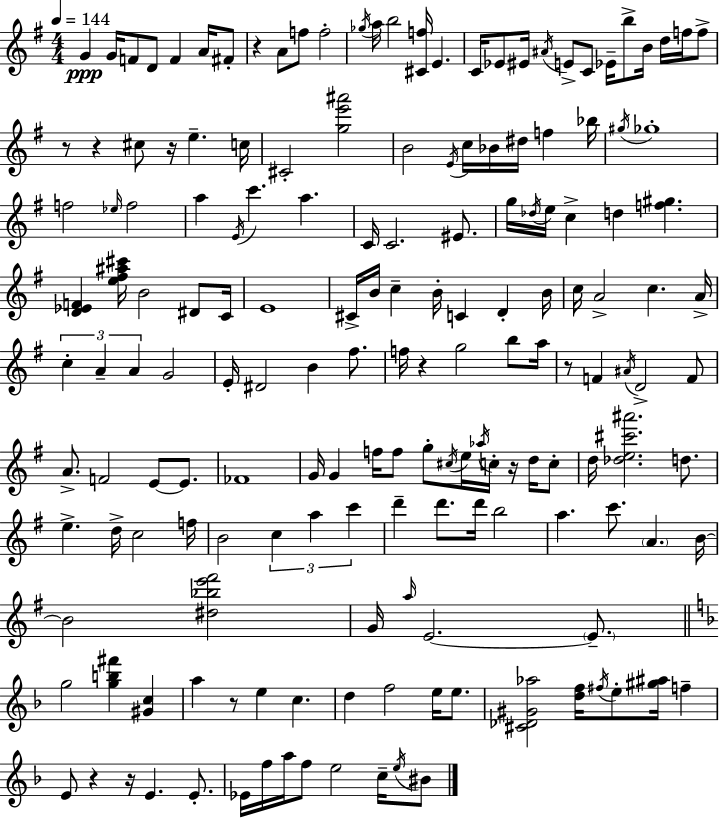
{
  \clef treble
  \numericTimeSignature
  \time 4/4
  \key e \minor
  \tempo 4 = 144
  g'4\ppp g'16 f'8 d'8 f'4 a'16 fis'8-. | r4 a'8 f''8 f''2-. | \acciaccatura { ges''16 } a''16 b''2 <cis' f''>16 e'4. | c'16 ees'8 eis'16 \acciaccatura { ais'16 } e'8-> c'8 ees'16-- b''8-> b'16 d''16 f''16 f''8-> | \break r8 r4 cis''8 r16 e''4.-- c''16 | cis'2-. <g'' e''' ais'''>2 | b'2 \acciaccatura { e'16 } c''16 bes'16 dis''16 f''4 bes''16 | \acciaccatura { gis''16 } ges''1-. | \break f''2 \grace { ees''16 } f''2 | a''4 \acciaccatura { e'16 } c'''4. a''4. | c'16 c'2. eis'8. | g''16 \acciaccatura { des''16 } e''16 c''4-> d''4 <f'' gis''>4. | \break <d' ees' f'>4 <e'' fis'' ais'' cis'''>16 b'2 dis'8 c'16 | e'1 | cis'16-> b'16 c''4-- b'16-. c'4 d'4-. b'16 | c''16 a'2-> c''4. a'16-> | \break \tuplet 3/2 { c''4-. a'4-- a'4 } g'2 | e'16-. dis'2 b'4 fis''8. | f''16 r4 g''2 b''8 a''16 | r8 f'4 \acciaccatura { ais'16 } d'2-> f'8 | \break a'8.-> f'2 e'8~ e'8. | fes'1 | g'16 g'4 f''16 f''8 g''8-. \acciaccatura { cis''16 } e''16 \acciaccatura { aes''16 } c''16-. r16 d''16 c''8-. | d''16 <des'' e'' cis''' ais'''>2. d''8. | \break e''4.-> d''16-> c''2 f''16 | b'2 \tuplet 3/2 { c''4 a''4 c'''4 } | d'''4-- d'''8. d'''16 b''2 | a''4. c'''8. \parenthesize a'4. b'16~ | \break b'2 <dis'' bes'' e''' fis'''>2 | g'16 \grace { a''16 } e'2.~ \parenthesize e'8.-- | \bar "||" \break \key f \major g''2 <g'' b'' fis'''>4 <gis' c''>4 | a''4 r8 e''4 c''4. | d''4 f''2 e''16 e''8. | <cis' des' gis' aes''>2 <d'' f''>16 \acciaccatura { fis''16 } e''8-. <gis'' ais''>16 f''4-- | \break e'8 r4 r16 e'4. e'8.-. | ees'16 f''16 a''16 f''8 e''2 c''16-- \acciaccatura { e''16 } bis'8 | \bar "|."
}